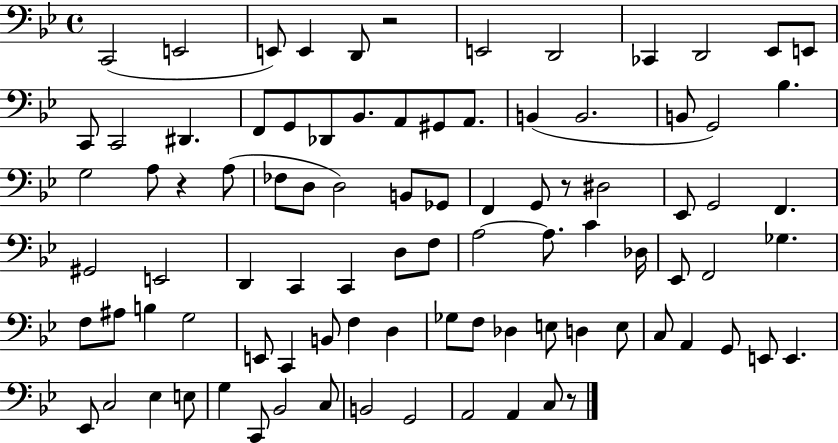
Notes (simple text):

C2/h E2/h E2/e E2/q D2/e R/h E2/h D2/h Cb2/q D2/h Eb2/e E2/e C2/e C2/h D#2/q. F2/e G2/e Db2/e Bb2/e. A2/e G#2/e A2/e. B2/q B2/h. B2/e G2/h Bb3/q. G3/h A3/e R/q A3/e Fb3/e D3/e D3/h B2/e Gb2/e F2/q G2/e R/e D#3/h Eb2/e G2/h F2/q. G#2/h E2/h D2/q C2/q C2/q D3/e F3/e A3/h A3/e. C4/q Db3/s Eb2/e F2/h Gb3/q. F3/e A#3/e B3/q G3/h E2/e C2/q B2/e F3/q D3/q Gb3/e F3/e Db3/q E3/e D3/q E3/e C3/e A2/q G2/e E2/e E2/q. Eb2/e C3/h Eb3/q E3/e G3/q C2/e Bb2/h C3/e B2/h G2/h A2/h A2/q C3/e R/e